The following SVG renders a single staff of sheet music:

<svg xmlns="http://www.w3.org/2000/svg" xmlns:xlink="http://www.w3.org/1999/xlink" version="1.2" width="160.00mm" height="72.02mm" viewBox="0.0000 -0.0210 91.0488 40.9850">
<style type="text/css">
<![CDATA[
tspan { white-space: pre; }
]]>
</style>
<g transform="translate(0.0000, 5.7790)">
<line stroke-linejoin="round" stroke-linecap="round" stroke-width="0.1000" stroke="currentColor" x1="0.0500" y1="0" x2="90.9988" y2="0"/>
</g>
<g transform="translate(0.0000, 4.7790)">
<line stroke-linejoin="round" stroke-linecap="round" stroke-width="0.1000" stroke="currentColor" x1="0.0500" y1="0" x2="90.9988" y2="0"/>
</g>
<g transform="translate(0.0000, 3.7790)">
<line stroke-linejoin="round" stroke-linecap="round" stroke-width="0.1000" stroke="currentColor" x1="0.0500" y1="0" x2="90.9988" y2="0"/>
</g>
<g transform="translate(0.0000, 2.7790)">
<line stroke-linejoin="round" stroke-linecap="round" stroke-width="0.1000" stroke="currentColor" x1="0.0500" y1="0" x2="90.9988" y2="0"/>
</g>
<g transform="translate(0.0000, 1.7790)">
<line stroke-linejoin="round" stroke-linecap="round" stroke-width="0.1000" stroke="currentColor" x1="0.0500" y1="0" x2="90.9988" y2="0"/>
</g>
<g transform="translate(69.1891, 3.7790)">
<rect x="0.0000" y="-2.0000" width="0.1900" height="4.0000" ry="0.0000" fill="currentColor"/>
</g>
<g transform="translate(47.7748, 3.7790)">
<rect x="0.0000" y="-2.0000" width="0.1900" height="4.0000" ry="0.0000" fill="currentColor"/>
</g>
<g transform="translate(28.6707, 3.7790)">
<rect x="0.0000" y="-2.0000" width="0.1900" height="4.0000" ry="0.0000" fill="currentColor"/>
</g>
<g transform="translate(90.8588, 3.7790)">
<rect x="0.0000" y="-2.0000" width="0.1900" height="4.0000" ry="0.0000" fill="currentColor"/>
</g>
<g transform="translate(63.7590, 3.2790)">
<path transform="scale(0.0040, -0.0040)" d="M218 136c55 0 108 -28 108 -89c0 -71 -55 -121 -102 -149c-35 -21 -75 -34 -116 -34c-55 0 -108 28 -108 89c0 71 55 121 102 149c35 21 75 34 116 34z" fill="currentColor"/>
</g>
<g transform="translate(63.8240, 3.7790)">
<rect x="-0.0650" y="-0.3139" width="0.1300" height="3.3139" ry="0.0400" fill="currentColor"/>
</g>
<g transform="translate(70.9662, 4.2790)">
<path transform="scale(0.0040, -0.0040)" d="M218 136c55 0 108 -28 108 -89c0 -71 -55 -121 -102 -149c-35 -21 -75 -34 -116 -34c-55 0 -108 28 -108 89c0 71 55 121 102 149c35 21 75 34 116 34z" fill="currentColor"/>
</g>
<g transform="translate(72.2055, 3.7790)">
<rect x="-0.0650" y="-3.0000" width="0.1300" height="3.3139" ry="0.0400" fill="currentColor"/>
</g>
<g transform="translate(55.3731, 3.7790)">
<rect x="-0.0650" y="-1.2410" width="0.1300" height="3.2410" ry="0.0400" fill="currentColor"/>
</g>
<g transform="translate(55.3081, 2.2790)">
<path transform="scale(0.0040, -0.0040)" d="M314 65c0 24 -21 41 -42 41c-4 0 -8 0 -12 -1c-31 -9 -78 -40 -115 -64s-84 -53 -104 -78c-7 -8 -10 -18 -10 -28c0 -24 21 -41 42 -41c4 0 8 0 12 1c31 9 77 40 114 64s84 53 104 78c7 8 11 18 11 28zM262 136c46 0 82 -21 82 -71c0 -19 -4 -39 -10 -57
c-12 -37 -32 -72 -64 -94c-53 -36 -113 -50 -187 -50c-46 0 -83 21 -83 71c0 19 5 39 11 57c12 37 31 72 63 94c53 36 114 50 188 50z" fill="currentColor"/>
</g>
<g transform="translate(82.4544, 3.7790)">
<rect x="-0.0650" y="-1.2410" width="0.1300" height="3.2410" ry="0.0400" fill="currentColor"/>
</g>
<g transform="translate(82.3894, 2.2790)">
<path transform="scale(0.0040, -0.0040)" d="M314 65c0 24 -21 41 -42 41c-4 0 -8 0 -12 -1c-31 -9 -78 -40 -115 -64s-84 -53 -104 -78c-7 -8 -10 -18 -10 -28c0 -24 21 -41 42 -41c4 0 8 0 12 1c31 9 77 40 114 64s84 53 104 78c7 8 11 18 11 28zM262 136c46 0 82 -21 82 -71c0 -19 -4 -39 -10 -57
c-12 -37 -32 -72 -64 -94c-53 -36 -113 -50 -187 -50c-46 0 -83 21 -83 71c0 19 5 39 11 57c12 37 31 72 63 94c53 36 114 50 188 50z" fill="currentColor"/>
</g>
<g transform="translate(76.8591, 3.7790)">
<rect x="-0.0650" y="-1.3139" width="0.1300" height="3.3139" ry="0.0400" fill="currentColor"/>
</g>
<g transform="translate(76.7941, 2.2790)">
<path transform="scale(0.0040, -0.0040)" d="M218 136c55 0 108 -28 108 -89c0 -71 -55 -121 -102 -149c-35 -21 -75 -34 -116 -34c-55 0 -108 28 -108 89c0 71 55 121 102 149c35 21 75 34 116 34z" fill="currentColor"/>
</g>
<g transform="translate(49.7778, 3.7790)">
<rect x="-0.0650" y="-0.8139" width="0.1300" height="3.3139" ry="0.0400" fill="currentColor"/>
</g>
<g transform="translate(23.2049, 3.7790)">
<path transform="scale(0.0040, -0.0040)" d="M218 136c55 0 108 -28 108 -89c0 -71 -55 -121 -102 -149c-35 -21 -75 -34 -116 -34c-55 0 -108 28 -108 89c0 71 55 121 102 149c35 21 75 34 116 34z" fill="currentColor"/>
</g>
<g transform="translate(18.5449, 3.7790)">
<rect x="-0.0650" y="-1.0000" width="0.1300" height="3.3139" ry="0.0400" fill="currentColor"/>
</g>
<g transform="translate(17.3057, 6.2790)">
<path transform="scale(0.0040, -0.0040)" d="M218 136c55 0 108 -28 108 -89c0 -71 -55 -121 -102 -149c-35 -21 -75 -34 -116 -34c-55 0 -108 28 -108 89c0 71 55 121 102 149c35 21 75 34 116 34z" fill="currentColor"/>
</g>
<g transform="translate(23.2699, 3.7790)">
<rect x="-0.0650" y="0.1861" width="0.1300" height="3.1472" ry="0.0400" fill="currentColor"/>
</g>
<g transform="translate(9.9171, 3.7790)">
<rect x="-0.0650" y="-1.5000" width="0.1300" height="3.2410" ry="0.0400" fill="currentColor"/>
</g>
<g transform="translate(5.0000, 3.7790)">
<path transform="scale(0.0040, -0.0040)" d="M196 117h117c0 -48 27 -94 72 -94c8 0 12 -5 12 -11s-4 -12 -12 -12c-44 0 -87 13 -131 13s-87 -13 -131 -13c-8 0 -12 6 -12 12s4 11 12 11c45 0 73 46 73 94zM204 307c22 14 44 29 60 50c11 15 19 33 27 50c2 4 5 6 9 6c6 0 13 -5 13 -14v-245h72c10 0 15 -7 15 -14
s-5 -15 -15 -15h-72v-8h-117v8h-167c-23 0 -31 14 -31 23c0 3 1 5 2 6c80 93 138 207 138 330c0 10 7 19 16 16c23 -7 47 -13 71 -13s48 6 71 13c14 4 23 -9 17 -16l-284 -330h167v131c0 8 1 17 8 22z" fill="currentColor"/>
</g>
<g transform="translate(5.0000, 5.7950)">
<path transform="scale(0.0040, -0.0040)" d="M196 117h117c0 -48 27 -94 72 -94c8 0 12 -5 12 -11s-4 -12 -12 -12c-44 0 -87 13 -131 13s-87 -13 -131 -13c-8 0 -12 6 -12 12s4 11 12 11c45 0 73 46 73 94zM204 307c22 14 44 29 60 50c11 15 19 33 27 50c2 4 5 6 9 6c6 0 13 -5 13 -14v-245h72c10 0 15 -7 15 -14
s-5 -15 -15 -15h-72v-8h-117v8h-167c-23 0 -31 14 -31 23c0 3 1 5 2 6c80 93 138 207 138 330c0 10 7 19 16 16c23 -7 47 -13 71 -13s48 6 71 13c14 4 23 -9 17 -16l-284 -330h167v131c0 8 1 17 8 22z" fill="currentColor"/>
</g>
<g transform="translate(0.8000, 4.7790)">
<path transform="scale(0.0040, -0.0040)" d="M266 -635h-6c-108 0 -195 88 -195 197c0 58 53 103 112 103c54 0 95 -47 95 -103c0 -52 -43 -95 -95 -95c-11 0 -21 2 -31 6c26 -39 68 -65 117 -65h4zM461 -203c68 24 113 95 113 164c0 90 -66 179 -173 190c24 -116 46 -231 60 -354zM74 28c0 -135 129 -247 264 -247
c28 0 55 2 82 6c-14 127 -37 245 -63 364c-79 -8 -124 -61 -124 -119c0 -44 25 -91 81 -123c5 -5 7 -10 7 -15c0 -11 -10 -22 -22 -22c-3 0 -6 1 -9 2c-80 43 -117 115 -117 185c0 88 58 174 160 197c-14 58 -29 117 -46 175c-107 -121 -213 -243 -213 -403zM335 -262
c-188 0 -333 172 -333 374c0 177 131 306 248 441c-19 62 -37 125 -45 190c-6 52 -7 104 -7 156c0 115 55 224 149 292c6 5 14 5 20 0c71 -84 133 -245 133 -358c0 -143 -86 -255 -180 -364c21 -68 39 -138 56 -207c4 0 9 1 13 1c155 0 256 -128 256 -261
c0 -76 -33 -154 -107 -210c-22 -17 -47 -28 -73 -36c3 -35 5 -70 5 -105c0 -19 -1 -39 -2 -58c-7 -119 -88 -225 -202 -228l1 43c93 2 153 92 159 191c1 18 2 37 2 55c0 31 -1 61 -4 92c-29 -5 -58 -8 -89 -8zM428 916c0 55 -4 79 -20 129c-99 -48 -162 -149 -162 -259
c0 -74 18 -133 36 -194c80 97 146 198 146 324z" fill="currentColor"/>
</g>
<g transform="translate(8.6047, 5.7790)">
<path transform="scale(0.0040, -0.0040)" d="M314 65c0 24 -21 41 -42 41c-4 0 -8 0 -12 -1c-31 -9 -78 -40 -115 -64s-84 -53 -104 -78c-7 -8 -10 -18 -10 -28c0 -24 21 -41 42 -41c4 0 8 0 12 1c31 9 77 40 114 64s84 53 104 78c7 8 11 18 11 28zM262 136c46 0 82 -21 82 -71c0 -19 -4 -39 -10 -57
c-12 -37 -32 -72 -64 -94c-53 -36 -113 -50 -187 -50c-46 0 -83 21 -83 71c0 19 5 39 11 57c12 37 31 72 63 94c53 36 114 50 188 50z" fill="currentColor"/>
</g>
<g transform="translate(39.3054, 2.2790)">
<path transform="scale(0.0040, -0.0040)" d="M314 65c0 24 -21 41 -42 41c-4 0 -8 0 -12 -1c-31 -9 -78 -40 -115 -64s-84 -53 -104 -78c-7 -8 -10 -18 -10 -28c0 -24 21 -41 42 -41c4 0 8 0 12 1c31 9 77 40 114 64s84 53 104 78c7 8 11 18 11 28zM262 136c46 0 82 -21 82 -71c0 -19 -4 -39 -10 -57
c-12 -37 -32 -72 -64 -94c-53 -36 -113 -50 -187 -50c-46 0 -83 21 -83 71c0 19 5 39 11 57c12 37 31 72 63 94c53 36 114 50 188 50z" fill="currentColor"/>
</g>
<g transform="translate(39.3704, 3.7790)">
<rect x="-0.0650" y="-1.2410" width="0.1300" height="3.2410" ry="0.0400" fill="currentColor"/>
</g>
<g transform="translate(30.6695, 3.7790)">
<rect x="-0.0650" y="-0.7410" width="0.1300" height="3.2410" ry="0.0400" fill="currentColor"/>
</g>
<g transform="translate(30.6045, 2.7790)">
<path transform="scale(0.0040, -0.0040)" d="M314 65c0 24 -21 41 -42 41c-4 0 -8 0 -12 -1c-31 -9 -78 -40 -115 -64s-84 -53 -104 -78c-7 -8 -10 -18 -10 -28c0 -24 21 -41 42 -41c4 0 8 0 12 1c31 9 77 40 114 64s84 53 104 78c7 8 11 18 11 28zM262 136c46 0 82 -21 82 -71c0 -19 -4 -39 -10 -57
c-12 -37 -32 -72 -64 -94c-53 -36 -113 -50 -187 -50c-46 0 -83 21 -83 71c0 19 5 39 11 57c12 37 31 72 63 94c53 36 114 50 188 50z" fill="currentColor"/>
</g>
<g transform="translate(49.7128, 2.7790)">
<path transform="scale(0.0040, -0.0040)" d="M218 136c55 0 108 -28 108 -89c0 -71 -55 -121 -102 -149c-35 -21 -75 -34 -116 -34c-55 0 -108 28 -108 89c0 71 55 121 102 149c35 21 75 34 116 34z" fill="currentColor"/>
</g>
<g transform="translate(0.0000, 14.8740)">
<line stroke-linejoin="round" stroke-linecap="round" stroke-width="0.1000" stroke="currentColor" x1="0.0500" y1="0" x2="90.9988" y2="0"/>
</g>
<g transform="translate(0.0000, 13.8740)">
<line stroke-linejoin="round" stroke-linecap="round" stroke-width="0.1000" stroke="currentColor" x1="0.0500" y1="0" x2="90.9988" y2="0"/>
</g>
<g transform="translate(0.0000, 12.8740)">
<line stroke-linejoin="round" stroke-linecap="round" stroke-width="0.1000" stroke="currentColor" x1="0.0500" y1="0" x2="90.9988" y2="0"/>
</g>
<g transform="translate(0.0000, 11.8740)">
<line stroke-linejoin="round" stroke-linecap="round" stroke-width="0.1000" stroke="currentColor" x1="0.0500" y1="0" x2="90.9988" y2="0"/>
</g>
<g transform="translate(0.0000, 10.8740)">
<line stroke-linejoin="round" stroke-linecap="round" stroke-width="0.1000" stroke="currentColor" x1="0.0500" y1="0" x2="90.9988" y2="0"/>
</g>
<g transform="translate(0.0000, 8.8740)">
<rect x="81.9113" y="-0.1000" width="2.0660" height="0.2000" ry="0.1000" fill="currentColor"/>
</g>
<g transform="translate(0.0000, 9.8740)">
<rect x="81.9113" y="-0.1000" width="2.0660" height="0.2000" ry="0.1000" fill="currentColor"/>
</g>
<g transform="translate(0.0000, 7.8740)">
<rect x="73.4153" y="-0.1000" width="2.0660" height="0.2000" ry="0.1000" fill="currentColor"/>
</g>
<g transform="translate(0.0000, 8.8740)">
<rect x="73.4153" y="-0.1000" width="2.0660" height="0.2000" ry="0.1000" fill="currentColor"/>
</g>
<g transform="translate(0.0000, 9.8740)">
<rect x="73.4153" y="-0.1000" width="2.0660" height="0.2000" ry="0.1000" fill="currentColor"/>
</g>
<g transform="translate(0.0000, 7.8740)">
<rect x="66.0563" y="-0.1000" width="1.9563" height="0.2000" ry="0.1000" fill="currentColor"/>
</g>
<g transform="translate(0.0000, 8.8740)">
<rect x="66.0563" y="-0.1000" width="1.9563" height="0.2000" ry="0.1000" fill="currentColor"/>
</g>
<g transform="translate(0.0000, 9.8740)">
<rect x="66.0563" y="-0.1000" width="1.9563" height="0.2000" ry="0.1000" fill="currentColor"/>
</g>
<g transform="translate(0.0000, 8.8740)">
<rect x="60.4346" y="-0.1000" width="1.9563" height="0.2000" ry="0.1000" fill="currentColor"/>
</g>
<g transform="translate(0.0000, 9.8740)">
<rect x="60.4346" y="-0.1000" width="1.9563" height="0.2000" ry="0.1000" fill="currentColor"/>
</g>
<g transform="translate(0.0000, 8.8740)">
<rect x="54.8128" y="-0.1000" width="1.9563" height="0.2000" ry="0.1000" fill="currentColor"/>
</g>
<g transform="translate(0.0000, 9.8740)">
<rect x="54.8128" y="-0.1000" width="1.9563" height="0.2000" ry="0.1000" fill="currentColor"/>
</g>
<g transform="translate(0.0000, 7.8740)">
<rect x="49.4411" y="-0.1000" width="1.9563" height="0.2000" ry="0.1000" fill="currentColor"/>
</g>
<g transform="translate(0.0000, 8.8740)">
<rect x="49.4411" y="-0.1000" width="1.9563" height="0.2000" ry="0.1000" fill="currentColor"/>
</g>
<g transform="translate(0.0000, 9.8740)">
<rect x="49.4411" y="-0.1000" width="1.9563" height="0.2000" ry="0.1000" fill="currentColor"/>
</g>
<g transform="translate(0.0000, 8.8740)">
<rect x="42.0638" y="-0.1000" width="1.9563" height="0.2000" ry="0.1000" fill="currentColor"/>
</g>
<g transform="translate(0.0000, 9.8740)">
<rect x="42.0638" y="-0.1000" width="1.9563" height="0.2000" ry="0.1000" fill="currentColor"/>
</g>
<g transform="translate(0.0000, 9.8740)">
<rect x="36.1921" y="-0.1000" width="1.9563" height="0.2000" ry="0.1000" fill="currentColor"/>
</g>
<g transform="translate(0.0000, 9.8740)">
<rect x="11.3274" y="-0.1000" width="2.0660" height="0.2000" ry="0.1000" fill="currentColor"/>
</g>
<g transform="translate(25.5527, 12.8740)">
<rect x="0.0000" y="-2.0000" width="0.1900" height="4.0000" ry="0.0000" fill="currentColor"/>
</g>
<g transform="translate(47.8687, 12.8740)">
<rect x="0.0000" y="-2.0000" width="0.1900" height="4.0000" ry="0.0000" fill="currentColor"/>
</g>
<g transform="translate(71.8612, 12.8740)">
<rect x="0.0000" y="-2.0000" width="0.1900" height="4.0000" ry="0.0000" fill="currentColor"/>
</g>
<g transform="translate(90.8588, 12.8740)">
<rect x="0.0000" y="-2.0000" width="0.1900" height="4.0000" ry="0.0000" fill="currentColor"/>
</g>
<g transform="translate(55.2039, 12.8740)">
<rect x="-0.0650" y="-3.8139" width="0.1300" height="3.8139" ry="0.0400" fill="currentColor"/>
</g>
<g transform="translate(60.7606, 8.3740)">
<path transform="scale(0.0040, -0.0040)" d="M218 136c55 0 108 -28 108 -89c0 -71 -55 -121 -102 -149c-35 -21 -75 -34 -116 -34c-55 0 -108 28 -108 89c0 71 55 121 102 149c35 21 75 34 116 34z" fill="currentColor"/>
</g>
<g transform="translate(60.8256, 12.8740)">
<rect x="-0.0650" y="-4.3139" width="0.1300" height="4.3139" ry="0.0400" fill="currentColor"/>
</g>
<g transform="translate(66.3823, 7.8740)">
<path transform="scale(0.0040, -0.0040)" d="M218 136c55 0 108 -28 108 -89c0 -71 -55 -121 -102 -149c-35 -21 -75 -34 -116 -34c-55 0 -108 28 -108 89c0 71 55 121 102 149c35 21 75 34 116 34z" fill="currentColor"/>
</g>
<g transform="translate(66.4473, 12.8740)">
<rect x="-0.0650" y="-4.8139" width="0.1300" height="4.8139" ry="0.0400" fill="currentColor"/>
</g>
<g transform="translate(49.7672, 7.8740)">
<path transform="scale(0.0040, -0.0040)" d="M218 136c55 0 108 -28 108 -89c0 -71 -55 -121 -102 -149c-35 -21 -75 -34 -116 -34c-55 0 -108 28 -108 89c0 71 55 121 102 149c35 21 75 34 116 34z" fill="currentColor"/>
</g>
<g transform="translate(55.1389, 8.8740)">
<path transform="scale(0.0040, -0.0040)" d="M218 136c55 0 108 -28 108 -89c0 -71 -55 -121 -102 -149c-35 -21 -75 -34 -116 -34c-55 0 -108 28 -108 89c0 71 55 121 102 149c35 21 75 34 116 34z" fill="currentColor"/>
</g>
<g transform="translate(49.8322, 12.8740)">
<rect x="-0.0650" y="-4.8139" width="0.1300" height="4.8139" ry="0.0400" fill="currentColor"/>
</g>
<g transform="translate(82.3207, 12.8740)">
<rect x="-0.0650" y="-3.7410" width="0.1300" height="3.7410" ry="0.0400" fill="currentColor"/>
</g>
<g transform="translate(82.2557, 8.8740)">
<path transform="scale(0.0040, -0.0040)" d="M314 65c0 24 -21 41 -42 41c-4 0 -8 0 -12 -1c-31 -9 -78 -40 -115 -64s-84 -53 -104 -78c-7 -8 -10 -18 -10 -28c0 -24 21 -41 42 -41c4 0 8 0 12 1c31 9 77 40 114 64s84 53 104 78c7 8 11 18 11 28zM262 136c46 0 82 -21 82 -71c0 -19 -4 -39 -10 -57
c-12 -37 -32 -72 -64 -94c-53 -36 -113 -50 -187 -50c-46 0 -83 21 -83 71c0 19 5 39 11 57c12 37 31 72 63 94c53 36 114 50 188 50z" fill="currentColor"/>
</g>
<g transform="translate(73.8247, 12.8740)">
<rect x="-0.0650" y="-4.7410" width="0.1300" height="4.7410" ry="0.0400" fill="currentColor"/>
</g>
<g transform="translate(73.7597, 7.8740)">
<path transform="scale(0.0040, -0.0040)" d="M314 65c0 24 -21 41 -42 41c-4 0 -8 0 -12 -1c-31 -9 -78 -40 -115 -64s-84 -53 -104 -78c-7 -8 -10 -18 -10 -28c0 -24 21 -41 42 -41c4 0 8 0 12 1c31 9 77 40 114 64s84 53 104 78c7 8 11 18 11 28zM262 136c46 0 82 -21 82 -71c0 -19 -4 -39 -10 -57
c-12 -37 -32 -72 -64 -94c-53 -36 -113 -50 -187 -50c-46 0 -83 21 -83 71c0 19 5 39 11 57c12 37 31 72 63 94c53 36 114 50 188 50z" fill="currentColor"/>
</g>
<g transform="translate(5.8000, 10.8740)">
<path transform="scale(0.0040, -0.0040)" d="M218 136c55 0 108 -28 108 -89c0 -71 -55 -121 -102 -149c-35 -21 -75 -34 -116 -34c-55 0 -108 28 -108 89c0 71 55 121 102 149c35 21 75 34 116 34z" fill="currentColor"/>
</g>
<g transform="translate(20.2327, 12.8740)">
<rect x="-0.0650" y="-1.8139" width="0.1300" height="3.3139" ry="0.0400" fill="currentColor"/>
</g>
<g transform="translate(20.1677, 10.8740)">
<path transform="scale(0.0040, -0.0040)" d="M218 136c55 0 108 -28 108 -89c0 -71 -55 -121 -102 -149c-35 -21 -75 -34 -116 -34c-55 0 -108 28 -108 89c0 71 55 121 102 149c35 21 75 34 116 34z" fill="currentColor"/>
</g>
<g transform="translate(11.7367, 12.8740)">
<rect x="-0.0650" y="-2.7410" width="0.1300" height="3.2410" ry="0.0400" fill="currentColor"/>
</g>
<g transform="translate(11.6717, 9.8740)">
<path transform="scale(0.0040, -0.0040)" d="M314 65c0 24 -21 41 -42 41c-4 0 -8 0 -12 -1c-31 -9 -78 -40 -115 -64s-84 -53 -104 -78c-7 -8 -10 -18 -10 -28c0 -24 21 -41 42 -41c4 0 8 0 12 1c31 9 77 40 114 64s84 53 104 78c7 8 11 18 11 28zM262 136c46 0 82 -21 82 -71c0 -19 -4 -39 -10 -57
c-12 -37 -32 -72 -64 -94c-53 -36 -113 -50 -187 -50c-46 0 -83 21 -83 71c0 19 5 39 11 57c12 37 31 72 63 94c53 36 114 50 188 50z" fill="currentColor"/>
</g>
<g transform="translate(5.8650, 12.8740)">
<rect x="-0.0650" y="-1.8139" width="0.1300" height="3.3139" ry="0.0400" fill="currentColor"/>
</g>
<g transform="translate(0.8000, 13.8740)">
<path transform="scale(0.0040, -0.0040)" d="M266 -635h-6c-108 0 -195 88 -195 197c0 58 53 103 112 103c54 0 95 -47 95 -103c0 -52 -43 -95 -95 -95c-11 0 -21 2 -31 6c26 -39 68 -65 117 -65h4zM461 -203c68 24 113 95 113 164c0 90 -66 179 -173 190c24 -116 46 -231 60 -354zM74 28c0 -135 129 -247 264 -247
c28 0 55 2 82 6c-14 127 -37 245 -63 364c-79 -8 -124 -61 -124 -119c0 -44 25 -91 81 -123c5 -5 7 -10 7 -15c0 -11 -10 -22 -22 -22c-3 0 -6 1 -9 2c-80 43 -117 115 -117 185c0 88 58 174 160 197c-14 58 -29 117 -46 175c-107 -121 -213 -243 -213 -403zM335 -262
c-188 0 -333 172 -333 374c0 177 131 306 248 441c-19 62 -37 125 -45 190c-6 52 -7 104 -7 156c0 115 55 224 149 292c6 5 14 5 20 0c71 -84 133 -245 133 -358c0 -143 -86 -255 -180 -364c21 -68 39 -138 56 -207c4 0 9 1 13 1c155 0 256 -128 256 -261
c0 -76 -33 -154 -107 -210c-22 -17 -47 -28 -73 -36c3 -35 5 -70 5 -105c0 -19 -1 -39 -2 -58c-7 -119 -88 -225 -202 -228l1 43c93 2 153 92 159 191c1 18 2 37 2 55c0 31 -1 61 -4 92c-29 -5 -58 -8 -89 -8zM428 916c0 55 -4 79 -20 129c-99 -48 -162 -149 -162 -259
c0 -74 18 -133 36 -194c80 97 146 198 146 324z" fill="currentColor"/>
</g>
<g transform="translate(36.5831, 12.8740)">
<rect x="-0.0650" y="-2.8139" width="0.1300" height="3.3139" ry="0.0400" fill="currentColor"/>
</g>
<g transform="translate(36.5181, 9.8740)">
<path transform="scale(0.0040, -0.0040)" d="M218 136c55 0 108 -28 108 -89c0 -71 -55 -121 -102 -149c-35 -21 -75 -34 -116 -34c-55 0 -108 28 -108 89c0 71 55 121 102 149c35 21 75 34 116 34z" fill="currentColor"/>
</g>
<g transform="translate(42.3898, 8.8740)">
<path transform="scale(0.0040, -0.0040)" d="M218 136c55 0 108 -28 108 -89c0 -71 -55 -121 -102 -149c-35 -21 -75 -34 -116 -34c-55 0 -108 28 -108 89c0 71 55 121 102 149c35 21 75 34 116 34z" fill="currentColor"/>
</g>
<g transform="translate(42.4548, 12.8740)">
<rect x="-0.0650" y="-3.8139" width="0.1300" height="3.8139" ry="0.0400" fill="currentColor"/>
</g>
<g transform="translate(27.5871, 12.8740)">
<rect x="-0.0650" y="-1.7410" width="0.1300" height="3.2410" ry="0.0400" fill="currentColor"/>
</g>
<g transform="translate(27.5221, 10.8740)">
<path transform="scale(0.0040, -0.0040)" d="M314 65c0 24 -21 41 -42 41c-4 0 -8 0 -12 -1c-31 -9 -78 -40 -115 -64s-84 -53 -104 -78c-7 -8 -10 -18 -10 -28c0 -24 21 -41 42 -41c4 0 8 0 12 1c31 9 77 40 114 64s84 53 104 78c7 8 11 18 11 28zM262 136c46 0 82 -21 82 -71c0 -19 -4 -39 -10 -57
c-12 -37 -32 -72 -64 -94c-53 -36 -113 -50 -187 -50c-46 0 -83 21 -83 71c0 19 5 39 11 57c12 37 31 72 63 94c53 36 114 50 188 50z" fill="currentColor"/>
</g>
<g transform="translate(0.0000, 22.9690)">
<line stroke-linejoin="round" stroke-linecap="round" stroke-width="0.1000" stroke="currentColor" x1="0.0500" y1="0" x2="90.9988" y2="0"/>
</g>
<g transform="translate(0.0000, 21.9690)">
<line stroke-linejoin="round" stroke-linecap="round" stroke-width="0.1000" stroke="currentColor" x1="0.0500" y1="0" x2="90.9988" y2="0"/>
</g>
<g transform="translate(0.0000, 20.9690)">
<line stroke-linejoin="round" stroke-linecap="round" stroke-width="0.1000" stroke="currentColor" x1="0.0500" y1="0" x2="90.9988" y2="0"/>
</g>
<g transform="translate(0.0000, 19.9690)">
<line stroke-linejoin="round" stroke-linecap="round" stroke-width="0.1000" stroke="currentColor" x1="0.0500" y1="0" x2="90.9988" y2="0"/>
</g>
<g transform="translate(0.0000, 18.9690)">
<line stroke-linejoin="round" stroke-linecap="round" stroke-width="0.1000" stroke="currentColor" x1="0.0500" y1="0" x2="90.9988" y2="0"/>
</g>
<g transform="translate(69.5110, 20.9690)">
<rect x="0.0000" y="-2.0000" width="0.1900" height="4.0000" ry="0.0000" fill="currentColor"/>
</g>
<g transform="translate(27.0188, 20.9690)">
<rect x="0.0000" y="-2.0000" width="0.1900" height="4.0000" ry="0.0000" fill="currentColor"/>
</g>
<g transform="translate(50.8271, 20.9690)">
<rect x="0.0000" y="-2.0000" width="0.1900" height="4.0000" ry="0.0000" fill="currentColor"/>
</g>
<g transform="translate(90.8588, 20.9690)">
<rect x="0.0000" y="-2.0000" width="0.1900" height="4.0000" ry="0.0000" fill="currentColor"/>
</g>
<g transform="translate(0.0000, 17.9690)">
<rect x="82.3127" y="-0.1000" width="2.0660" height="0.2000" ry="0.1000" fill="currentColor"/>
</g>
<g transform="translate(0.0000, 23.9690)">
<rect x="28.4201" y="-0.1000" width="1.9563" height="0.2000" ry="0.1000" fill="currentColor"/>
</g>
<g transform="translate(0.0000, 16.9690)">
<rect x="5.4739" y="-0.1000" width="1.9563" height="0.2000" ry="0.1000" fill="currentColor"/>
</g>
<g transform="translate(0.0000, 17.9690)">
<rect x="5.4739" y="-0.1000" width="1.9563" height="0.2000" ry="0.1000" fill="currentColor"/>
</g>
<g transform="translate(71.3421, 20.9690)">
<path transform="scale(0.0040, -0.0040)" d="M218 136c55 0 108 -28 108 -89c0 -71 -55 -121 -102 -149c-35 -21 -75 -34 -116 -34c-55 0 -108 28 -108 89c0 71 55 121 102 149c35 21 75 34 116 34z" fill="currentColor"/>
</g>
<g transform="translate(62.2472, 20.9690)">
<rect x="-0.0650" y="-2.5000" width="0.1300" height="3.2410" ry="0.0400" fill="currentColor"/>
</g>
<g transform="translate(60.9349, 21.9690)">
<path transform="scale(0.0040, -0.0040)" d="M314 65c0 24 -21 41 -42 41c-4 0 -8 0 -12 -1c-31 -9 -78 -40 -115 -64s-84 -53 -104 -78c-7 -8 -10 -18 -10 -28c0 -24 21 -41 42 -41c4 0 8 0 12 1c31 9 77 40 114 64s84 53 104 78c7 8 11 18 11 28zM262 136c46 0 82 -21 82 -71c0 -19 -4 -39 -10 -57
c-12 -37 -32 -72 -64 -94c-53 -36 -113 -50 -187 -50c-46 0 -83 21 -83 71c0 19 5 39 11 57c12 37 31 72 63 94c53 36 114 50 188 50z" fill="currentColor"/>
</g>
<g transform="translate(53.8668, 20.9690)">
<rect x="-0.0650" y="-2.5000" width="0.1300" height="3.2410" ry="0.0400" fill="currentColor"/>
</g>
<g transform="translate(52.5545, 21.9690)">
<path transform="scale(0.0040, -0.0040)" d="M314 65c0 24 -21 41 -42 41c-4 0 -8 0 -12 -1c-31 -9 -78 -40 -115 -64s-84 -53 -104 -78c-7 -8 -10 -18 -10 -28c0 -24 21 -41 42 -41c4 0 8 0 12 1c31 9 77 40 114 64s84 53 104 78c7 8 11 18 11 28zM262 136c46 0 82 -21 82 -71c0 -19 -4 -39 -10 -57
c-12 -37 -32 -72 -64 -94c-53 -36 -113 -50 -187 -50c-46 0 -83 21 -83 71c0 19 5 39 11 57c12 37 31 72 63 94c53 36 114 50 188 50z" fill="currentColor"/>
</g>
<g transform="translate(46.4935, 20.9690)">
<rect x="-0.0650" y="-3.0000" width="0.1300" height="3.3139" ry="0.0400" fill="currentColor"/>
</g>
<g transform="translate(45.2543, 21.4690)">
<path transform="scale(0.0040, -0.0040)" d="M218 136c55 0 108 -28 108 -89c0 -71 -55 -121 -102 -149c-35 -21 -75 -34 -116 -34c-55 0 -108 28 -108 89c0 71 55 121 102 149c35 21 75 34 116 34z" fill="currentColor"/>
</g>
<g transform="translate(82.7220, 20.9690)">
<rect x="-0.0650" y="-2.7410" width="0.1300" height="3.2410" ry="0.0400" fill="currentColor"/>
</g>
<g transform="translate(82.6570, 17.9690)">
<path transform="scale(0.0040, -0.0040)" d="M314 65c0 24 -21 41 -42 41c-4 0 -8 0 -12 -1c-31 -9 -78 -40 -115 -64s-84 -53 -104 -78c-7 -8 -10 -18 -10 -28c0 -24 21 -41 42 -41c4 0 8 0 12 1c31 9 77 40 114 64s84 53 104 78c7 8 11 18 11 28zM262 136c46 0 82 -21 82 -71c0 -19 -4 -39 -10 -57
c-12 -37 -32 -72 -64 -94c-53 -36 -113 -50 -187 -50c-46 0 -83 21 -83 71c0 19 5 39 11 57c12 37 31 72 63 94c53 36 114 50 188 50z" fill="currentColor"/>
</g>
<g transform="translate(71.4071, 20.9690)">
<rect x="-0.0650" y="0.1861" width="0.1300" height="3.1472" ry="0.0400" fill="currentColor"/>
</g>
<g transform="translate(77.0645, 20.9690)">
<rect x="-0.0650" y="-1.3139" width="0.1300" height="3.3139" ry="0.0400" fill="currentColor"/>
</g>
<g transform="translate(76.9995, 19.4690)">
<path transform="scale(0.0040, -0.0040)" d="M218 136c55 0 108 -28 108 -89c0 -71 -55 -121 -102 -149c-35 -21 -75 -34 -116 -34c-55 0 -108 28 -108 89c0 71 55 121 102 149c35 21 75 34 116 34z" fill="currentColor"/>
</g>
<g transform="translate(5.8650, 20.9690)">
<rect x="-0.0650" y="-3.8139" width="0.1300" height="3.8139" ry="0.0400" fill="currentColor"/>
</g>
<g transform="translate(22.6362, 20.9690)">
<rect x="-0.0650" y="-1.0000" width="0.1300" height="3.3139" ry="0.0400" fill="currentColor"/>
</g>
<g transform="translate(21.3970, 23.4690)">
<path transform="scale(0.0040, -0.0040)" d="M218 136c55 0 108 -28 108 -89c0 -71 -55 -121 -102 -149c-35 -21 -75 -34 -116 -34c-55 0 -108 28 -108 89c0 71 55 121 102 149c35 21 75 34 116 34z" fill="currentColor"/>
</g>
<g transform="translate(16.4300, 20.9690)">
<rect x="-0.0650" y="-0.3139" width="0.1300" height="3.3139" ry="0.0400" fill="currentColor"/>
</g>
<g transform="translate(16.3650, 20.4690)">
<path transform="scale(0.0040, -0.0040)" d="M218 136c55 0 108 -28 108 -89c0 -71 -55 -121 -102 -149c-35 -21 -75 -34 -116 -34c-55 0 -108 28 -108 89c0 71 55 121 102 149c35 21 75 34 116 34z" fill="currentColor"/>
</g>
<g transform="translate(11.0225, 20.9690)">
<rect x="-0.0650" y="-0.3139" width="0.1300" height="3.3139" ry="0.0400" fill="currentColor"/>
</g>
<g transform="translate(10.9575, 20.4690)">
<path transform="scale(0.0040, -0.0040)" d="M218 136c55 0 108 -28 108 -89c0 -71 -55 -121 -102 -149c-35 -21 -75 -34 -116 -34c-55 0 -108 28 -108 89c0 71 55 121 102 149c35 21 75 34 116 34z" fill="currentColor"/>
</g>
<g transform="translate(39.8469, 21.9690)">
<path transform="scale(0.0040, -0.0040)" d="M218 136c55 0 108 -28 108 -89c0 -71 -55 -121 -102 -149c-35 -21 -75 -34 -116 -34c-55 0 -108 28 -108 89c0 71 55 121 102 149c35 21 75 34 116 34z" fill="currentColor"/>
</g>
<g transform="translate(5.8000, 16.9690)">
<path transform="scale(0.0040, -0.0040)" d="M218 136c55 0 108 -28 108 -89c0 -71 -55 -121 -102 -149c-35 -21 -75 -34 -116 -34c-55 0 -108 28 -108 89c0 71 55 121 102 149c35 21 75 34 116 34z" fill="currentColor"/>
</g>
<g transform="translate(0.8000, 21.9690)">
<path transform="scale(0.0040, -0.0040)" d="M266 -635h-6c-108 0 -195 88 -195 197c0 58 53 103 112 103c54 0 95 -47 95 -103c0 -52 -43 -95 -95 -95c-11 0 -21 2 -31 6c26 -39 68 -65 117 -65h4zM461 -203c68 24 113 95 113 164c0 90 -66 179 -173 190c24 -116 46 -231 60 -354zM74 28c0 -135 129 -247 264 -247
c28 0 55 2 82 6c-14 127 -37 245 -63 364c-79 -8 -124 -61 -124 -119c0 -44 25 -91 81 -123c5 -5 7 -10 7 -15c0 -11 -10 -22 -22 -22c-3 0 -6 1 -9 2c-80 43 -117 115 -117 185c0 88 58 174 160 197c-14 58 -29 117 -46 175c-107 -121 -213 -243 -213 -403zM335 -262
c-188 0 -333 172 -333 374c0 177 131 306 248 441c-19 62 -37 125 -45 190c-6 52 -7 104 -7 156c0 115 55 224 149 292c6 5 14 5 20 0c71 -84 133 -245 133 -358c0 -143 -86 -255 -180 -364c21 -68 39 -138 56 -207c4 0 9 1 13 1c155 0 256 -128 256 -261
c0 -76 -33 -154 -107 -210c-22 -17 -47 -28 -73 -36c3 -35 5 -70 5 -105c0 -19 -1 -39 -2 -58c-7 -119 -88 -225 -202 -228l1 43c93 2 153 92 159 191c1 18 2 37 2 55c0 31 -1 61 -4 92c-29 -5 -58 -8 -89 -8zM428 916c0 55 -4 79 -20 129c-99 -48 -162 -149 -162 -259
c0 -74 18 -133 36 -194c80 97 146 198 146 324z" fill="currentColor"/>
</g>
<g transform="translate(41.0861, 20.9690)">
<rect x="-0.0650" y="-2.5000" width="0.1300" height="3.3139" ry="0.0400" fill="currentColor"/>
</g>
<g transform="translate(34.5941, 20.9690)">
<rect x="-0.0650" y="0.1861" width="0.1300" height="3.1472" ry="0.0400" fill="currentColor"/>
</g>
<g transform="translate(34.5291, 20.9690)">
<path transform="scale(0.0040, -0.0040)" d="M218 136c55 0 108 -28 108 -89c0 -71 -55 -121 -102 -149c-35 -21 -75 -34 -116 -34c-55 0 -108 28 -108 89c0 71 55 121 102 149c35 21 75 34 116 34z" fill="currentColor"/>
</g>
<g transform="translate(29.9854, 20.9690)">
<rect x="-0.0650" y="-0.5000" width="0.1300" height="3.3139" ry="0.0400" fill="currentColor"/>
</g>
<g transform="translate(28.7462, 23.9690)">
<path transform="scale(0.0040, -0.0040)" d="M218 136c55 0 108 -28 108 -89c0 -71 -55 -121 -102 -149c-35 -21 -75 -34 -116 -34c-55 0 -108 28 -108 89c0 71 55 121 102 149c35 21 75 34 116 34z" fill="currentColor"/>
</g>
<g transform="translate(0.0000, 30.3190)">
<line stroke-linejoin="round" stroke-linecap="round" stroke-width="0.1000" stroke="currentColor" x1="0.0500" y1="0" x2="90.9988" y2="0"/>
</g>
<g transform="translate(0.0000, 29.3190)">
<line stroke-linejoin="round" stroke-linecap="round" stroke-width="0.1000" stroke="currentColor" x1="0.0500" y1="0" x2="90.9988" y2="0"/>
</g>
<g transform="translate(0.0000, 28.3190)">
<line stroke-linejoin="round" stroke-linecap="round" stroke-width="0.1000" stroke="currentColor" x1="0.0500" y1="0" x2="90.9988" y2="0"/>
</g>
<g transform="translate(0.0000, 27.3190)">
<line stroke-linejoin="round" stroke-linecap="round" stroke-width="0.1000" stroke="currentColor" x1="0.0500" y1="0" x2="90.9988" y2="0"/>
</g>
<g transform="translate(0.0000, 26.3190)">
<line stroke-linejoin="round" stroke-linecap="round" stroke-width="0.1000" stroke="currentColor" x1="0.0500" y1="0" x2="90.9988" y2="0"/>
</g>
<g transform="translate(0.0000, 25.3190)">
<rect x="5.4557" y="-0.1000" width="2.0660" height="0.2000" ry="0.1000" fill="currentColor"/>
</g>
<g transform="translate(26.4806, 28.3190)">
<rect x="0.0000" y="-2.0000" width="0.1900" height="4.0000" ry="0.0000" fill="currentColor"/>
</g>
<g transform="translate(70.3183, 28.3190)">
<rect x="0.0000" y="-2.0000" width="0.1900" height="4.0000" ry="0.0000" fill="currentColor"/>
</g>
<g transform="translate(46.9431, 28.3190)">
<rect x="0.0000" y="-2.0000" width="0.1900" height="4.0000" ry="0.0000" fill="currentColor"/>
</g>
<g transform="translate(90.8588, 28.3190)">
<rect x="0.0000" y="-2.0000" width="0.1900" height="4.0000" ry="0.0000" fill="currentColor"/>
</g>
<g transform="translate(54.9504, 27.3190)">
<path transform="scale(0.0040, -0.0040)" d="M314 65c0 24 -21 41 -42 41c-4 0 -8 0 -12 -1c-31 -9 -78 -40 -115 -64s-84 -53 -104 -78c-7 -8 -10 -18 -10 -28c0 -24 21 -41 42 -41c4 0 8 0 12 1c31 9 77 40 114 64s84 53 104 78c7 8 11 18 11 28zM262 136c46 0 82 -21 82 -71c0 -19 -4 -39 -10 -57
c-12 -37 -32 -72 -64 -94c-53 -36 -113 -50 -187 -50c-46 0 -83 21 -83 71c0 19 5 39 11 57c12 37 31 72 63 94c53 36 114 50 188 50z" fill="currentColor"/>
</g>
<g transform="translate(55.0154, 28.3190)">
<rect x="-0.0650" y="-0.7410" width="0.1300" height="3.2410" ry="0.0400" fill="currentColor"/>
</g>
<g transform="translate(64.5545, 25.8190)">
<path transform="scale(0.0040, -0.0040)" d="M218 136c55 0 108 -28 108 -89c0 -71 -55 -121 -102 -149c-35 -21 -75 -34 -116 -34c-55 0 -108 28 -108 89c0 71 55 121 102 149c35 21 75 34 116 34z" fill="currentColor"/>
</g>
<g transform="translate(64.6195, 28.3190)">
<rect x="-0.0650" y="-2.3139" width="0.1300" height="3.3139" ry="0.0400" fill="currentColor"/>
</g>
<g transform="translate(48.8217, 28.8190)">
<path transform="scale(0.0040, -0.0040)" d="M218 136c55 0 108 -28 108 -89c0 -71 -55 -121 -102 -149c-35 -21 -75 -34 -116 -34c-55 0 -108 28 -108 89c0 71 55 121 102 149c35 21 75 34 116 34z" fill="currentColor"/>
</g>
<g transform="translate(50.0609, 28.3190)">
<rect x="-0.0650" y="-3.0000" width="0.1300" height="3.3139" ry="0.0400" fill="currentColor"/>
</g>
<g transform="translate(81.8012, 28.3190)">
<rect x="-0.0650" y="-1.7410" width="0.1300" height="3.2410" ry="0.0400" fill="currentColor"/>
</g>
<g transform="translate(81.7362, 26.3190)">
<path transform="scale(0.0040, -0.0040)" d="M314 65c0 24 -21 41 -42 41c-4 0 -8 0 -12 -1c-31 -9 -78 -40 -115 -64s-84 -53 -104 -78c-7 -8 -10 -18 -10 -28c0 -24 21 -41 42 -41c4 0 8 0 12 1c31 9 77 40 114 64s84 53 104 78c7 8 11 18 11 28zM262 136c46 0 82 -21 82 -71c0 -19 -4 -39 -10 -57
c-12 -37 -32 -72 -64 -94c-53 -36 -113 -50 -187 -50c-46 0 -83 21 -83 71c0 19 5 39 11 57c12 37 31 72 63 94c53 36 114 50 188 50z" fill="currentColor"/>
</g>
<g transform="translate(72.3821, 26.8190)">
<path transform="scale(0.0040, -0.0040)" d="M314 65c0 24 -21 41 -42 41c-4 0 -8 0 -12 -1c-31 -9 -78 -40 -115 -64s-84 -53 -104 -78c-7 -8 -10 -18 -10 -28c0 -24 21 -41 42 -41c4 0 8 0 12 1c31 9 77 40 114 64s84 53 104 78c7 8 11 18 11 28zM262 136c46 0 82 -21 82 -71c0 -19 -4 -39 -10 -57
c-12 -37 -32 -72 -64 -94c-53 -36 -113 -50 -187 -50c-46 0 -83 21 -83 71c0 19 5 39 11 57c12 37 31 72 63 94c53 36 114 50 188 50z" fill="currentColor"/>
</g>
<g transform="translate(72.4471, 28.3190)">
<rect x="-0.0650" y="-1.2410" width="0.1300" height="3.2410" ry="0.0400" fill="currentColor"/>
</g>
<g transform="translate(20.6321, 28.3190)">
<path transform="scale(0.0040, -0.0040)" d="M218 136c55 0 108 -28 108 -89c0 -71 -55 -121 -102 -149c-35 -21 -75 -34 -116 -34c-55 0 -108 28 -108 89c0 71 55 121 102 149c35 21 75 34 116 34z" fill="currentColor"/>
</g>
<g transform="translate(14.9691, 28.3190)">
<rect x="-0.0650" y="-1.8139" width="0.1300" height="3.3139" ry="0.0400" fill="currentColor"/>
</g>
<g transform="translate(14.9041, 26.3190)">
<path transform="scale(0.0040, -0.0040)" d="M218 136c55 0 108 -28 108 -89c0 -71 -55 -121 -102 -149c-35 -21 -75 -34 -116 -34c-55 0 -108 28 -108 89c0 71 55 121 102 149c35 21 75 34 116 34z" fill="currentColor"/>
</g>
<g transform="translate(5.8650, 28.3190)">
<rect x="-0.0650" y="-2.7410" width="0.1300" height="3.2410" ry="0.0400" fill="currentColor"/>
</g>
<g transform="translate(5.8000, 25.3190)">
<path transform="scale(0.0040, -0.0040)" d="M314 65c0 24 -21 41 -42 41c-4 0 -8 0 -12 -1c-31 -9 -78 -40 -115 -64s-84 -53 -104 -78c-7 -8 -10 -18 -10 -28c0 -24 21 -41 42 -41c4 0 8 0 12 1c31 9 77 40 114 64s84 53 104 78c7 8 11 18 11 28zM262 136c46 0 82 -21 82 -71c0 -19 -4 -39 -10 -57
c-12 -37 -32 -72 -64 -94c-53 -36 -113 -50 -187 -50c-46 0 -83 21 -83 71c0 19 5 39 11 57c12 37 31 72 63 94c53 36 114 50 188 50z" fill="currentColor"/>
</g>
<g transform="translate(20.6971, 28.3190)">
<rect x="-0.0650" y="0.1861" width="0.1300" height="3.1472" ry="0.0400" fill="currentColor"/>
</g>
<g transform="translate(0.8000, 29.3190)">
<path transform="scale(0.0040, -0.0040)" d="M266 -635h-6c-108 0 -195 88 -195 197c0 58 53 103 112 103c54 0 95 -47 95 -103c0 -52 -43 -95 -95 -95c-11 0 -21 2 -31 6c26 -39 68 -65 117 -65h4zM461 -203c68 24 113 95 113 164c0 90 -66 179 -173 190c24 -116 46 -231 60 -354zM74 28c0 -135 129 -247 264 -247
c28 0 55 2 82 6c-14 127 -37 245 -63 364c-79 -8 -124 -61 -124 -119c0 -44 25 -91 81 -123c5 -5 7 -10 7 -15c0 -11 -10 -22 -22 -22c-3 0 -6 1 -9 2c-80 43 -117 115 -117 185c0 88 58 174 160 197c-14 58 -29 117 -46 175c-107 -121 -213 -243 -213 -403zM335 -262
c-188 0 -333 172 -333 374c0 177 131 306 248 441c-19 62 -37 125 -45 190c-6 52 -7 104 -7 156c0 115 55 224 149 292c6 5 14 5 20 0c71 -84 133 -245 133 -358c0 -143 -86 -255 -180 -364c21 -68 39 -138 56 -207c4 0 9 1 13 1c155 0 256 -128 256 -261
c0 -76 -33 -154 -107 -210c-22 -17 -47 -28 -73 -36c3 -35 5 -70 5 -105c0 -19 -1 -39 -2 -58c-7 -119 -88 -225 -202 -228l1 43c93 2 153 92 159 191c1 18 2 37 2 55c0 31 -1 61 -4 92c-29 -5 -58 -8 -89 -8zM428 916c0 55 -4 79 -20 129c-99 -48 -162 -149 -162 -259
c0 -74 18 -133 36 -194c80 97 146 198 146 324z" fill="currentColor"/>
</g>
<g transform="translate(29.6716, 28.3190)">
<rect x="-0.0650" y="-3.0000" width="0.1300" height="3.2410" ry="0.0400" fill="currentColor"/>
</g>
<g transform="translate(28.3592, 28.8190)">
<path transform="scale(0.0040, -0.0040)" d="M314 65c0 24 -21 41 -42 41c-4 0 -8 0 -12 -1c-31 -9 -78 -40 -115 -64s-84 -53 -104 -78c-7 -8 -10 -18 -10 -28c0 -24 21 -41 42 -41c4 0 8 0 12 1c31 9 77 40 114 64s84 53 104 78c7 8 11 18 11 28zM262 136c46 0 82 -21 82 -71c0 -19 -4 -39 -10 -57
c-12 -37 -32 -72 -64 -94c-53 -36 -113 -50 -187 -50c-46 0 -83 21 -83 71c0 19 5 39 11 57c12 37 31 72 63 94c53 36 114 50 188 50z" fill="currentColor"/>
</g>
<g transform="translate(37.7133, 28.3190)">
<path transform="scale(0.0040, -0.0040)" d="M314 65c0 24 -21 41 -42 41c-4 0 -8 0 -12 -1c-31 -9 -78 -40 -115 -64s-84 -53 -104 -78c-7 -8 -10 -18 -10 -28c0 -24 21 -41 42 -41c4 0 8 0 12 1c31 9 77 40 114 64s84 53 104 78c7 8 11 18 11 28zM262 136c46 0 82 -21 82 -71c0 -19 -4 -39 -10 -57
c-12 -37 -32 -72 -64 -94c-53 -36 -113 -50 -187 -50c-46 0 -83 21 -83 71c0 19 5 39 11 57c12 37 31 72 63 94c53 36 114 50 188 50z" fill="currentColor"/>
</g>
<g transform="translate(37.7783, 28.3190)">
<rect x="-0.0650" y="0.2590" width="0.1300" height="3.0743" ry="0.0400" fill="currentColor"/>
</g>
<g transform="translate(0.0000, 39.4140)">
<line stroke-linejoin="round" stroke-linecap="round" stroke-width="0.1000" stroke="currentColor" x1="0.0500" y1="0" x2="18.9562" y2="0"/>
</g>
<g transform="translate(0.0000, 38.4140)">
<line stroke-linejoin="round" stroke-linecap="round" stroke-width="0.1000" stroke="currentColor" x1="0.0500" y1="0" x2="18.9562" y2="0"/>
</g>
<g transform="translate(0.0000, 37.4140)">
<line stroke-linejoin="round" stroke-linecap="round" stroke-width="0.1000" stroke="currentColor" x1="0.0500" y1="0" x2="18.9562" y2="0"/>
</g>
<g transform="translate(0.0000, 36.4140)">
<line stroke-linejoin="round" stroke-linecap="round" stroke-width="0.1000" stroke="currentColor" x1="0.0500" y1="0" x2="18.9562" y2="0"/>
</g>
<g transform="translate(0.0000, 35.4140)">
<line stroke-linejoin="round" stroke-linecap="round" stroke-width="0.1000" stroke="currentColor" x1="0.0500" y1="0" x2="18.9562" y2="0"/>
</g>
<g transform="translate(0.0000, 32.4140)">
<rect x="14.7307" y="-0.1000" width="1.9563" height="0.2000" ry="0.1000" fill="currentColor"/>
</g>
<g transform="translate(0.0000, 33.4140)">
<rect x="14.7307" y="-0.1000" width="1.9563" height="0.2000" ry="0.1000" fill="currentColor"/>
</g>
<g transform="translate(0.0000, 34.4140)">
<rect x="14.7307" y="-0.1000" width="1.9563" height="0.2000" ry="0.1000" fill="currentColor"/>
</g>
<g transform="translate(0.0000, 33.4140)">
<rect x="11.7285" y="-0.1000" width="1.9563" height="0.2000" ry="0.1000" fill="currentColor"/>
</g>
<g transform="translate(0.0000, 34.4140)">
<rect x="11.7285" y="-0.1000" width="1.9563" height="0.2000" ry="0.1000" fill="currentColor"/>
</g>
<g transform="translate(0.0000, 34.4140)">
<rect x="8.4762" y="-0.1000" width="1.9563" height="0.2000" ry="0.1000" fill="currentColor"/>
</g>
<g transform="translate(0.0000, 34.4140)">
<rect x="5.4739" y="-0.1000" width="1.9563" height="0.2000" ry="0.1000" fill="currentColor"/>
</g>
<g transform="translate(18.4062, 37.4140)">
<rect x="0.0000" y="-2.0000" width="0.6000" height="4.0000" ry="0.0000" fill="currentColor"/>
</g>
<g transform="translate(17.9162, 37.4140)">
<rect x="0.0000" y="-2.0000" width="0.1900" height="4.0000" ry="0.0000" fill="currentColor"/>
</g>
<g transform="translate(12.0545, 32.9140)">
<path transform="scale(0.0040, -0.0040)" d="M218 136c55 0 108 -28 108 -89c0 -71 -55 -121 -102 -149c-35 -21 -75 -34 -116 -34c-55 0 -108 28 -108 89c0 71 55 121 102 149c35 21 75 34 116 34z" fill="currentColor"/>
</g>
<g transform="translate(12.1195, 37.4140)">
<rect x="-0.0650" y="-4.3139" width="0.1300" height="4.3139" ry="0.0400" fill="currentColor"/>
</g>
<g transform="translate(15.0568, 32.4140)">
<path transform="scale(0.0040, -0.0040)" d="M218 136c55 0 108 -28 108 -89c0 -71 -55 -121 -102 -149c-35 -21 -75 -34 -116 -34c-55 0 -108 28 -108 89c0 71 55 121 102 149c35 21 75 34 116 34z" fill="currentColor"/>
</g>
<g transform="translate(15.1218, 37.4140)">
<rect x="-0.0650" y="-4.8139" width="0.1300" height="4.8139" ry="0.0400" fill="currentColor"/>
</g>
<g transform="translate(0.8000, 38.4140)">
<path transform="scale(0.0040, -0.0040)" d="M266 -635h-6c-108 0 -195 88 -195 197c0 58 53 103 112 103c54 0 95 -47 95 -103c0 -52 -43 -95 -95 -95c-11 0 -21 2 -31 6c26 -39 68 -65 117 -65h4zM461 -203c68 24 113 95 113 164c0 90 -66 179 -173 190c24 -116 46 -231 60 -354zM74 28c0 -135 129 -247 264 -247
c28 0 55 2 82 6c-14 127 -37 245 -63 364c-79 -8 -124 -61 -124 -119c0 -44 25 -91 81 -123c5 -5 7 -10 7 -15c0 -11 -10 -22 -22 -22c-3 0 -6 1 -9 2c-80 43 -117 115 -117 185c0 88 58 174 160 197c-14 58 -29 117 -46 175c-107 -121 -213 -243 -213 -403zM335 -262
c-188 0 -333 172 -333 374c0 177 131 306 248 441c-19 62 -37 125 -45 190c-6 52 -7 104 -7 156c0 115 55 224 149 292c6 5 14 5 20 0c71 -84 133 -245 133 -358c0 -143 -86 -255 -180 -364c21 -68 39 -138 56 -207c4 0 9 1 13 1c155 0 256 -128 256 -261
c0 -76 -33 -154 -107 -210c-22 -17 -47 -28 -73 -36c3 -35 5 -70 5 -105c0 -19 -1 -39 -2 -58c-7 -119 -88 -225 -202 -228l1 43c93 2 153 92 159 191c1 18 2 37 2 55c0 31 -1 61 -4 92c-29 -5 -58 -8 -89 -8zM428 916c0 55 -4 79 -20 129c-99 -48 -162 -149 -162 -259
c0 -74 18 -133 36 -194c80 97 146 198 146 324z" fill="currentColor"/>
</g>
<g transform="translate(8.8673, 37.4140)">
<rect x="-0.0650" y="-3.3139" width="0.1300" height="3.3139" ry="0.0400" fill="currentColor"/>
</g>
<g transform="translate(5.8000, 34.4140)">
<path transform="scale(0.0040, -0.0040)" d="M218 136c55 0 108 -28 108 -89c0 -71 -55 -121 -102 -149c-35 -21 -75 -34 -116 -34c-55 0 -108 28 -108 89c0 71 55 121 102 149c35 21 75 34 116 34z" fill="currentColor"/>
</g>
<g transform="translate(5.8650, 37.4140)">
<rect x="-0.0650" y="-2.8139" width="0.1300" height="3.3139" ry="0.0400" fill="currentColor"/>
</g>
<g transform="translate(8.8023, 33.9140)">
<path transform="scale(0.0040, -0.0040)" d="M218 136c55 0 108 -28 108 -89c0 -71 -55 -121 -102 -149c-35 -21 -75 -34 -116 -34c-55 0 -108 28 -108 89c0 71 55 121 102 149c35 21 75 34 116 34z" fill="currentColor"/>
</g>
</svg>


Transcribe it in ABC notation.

X:1
T:
M:4/4
L:1/8
K:C
E4 D2 B2 | d4 e4 | d2 e4 c2 | A2 e2 e4 |
f2 a4 f2 | f4 a2 c'2 | e'2 c'2 d'2 e'2 | e'4 c'4 |
c'2 c2 c2 D2 | C2 B2 G2 A2 | G4 G4 | B2 e2 a4 |
a4 f2 B2 | A4 B4 | A2 d4 g2 | e4 f4 |
a2 b2 d'2 e'2 |]